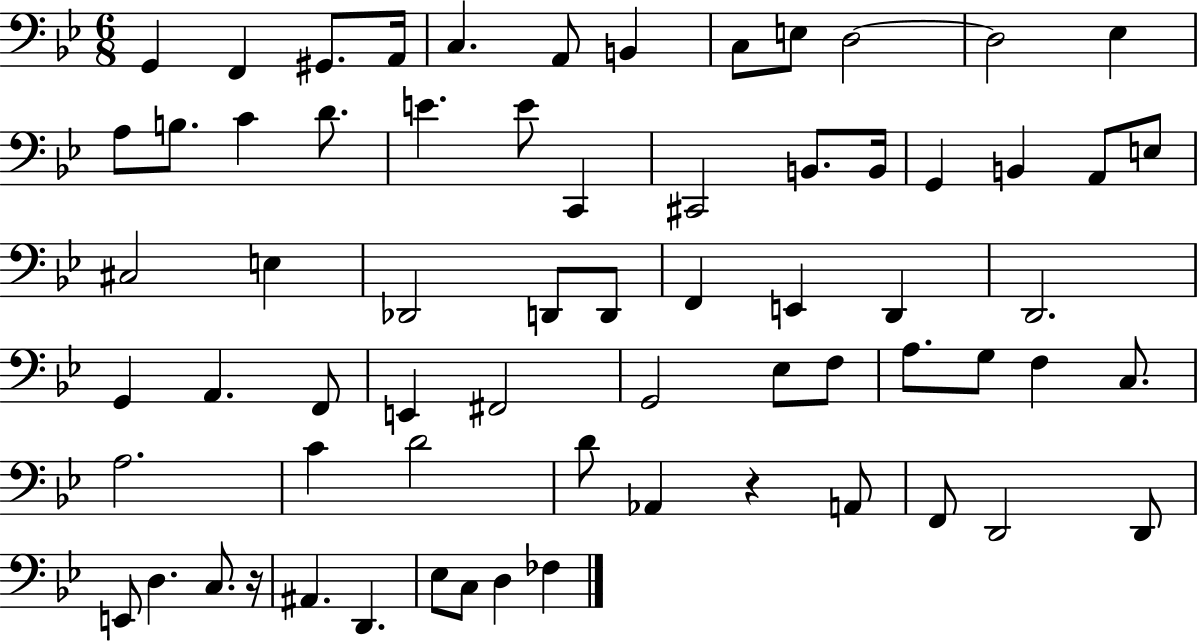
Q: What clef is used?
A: bass